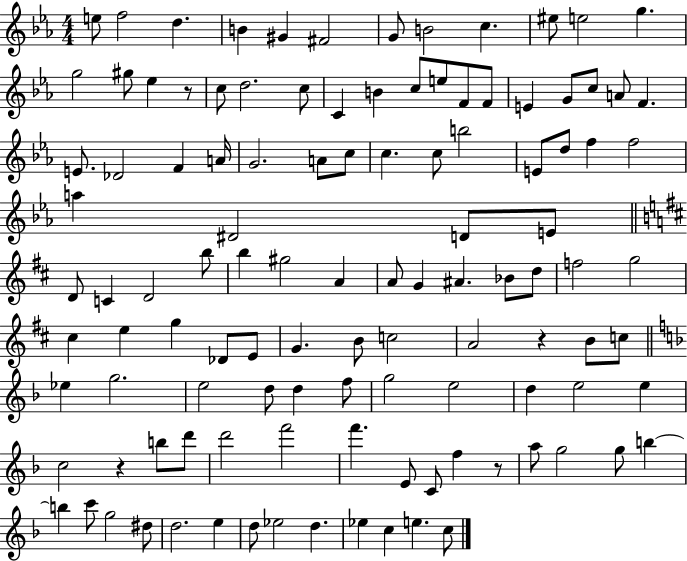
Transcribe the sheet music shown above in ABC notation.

X:1
T:
M:4/4
L:1/8
K:Eb
=e f4 d3 | =B2 ^G2 ^F4 | G =B4 c3 | ^e =e4 g3 |
g4 ^g e2 z | c d6 c | C2 =B2 c =e F F | =E2 G c =A F3 |
=E3/2 _D4 F2 =A/2 | G6 =A c | c3 c =b4 | =E d f2 f4 |
=a2 ^D4 =D =E ||
K:D
D =C2 D4 b | b2 ^g4 A2 | A G2 ^A3 _B d | =f4 g4 |
c2 e2 g2 _D E | G3 B =c4 | A4 z2 B =c ||
K:F
_e2 g6 | e4 d d2 f | g4 e4 | d2 e4 e2 |
c4 z2 =b d' | d'4 f'4 | f'3 E C f2 z | a g4 g =b2- |
=b2 c' g4 ^d | d6 e2 | d _e4 d3 | _e2 c2 =e3 c |]